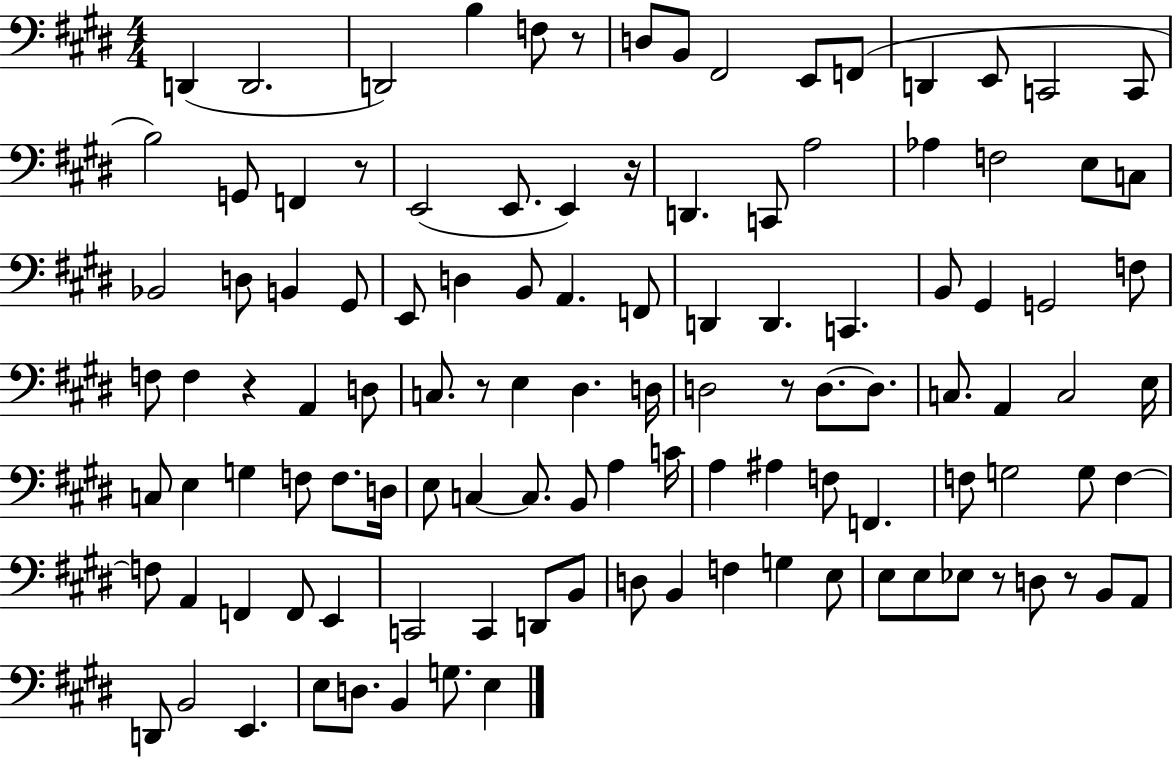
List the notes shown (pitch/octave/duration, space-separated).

D2/q D2/h. D2/h B3/q F3/e R/e D3/e B2/e F#2/h E2/e F2/e D2/q E2/e C2/h C2/e B3/h G2/e F2/q R/e E2/h E2/e. E2/q R/s D2/q. C2/e A3/h Ab3/q F3/h E3/e C3/e Bb2/h D3/e B2/q G#2/e E2/e D3/q B2/e A2/q. F2/e D2/q D2/q. C2/q. B2/e G#2/q G2/h F3/e F3/e F3/q R/q A2/q D3/e C3/e. R/e E3/q D#3/q. D3/s D3/h R/e D3/e. D3/e. C3/e. A2/q C3/h E3/s C3/e E3/q G3/q F3/e F3/e. D3/s E3/e C3/q C3/e. B2/e A3/q C4/s A3/q A#3/q F3/e F2/q. F3/e G3/h G3/e F3/q F3/e A2/q F2/q F2/e E2/q C2/h C2/q D2/e B2/e D3/e B2/q F3/q G3/q E3/e E3/e E3/e Eb3/e R/e D3/e R/e B2/e A2/e D2/e B2/h E2/q. E3/e D3/e. B2/q G3/e. E3/q